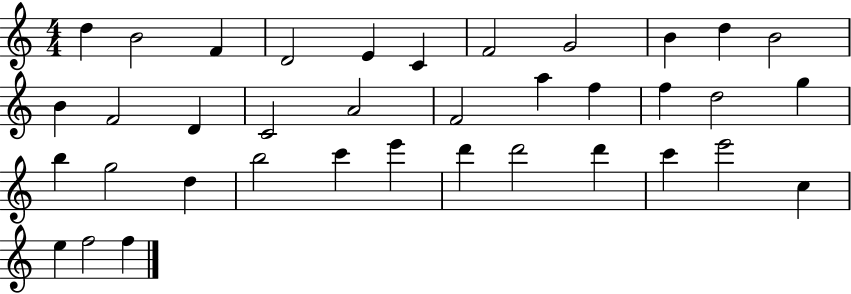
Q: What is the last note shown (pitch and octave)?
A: F5